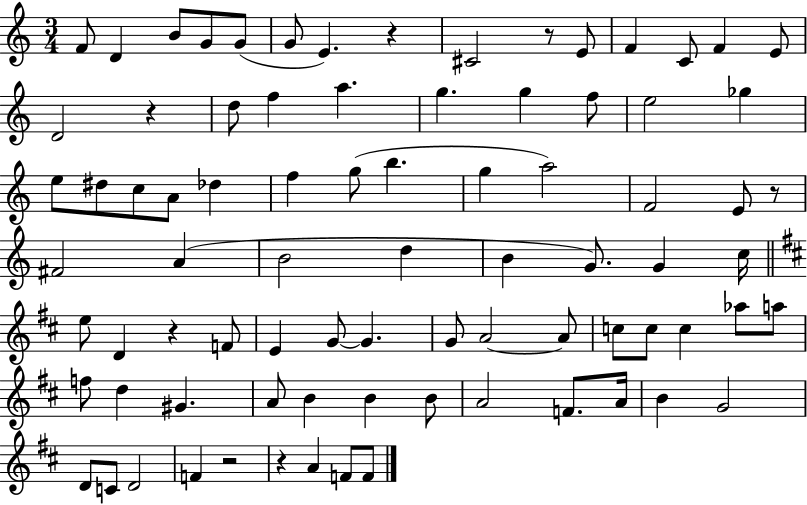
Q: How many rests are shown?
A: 7